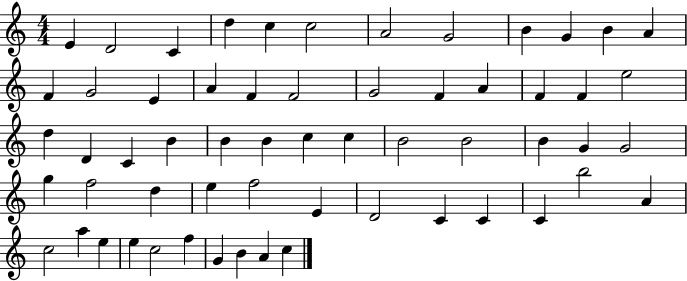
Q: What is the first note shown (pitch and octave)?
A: E4